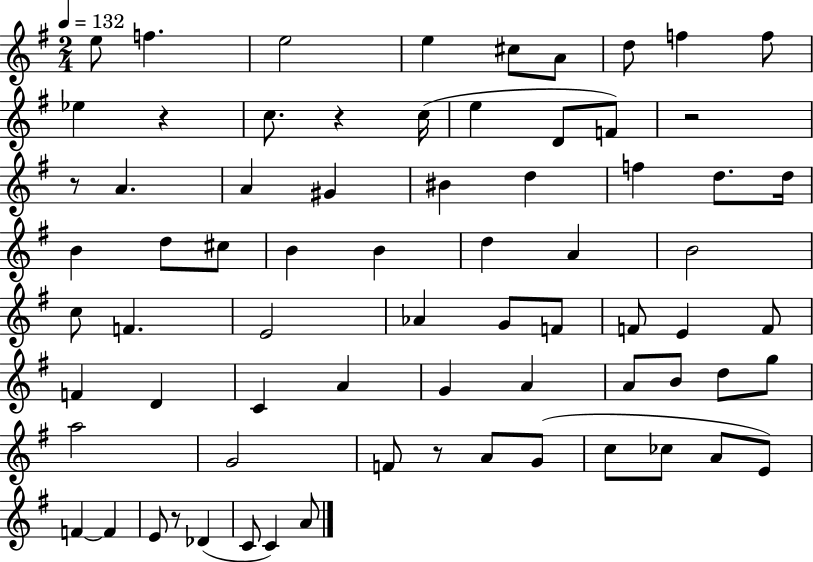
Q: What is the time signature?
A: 2/4